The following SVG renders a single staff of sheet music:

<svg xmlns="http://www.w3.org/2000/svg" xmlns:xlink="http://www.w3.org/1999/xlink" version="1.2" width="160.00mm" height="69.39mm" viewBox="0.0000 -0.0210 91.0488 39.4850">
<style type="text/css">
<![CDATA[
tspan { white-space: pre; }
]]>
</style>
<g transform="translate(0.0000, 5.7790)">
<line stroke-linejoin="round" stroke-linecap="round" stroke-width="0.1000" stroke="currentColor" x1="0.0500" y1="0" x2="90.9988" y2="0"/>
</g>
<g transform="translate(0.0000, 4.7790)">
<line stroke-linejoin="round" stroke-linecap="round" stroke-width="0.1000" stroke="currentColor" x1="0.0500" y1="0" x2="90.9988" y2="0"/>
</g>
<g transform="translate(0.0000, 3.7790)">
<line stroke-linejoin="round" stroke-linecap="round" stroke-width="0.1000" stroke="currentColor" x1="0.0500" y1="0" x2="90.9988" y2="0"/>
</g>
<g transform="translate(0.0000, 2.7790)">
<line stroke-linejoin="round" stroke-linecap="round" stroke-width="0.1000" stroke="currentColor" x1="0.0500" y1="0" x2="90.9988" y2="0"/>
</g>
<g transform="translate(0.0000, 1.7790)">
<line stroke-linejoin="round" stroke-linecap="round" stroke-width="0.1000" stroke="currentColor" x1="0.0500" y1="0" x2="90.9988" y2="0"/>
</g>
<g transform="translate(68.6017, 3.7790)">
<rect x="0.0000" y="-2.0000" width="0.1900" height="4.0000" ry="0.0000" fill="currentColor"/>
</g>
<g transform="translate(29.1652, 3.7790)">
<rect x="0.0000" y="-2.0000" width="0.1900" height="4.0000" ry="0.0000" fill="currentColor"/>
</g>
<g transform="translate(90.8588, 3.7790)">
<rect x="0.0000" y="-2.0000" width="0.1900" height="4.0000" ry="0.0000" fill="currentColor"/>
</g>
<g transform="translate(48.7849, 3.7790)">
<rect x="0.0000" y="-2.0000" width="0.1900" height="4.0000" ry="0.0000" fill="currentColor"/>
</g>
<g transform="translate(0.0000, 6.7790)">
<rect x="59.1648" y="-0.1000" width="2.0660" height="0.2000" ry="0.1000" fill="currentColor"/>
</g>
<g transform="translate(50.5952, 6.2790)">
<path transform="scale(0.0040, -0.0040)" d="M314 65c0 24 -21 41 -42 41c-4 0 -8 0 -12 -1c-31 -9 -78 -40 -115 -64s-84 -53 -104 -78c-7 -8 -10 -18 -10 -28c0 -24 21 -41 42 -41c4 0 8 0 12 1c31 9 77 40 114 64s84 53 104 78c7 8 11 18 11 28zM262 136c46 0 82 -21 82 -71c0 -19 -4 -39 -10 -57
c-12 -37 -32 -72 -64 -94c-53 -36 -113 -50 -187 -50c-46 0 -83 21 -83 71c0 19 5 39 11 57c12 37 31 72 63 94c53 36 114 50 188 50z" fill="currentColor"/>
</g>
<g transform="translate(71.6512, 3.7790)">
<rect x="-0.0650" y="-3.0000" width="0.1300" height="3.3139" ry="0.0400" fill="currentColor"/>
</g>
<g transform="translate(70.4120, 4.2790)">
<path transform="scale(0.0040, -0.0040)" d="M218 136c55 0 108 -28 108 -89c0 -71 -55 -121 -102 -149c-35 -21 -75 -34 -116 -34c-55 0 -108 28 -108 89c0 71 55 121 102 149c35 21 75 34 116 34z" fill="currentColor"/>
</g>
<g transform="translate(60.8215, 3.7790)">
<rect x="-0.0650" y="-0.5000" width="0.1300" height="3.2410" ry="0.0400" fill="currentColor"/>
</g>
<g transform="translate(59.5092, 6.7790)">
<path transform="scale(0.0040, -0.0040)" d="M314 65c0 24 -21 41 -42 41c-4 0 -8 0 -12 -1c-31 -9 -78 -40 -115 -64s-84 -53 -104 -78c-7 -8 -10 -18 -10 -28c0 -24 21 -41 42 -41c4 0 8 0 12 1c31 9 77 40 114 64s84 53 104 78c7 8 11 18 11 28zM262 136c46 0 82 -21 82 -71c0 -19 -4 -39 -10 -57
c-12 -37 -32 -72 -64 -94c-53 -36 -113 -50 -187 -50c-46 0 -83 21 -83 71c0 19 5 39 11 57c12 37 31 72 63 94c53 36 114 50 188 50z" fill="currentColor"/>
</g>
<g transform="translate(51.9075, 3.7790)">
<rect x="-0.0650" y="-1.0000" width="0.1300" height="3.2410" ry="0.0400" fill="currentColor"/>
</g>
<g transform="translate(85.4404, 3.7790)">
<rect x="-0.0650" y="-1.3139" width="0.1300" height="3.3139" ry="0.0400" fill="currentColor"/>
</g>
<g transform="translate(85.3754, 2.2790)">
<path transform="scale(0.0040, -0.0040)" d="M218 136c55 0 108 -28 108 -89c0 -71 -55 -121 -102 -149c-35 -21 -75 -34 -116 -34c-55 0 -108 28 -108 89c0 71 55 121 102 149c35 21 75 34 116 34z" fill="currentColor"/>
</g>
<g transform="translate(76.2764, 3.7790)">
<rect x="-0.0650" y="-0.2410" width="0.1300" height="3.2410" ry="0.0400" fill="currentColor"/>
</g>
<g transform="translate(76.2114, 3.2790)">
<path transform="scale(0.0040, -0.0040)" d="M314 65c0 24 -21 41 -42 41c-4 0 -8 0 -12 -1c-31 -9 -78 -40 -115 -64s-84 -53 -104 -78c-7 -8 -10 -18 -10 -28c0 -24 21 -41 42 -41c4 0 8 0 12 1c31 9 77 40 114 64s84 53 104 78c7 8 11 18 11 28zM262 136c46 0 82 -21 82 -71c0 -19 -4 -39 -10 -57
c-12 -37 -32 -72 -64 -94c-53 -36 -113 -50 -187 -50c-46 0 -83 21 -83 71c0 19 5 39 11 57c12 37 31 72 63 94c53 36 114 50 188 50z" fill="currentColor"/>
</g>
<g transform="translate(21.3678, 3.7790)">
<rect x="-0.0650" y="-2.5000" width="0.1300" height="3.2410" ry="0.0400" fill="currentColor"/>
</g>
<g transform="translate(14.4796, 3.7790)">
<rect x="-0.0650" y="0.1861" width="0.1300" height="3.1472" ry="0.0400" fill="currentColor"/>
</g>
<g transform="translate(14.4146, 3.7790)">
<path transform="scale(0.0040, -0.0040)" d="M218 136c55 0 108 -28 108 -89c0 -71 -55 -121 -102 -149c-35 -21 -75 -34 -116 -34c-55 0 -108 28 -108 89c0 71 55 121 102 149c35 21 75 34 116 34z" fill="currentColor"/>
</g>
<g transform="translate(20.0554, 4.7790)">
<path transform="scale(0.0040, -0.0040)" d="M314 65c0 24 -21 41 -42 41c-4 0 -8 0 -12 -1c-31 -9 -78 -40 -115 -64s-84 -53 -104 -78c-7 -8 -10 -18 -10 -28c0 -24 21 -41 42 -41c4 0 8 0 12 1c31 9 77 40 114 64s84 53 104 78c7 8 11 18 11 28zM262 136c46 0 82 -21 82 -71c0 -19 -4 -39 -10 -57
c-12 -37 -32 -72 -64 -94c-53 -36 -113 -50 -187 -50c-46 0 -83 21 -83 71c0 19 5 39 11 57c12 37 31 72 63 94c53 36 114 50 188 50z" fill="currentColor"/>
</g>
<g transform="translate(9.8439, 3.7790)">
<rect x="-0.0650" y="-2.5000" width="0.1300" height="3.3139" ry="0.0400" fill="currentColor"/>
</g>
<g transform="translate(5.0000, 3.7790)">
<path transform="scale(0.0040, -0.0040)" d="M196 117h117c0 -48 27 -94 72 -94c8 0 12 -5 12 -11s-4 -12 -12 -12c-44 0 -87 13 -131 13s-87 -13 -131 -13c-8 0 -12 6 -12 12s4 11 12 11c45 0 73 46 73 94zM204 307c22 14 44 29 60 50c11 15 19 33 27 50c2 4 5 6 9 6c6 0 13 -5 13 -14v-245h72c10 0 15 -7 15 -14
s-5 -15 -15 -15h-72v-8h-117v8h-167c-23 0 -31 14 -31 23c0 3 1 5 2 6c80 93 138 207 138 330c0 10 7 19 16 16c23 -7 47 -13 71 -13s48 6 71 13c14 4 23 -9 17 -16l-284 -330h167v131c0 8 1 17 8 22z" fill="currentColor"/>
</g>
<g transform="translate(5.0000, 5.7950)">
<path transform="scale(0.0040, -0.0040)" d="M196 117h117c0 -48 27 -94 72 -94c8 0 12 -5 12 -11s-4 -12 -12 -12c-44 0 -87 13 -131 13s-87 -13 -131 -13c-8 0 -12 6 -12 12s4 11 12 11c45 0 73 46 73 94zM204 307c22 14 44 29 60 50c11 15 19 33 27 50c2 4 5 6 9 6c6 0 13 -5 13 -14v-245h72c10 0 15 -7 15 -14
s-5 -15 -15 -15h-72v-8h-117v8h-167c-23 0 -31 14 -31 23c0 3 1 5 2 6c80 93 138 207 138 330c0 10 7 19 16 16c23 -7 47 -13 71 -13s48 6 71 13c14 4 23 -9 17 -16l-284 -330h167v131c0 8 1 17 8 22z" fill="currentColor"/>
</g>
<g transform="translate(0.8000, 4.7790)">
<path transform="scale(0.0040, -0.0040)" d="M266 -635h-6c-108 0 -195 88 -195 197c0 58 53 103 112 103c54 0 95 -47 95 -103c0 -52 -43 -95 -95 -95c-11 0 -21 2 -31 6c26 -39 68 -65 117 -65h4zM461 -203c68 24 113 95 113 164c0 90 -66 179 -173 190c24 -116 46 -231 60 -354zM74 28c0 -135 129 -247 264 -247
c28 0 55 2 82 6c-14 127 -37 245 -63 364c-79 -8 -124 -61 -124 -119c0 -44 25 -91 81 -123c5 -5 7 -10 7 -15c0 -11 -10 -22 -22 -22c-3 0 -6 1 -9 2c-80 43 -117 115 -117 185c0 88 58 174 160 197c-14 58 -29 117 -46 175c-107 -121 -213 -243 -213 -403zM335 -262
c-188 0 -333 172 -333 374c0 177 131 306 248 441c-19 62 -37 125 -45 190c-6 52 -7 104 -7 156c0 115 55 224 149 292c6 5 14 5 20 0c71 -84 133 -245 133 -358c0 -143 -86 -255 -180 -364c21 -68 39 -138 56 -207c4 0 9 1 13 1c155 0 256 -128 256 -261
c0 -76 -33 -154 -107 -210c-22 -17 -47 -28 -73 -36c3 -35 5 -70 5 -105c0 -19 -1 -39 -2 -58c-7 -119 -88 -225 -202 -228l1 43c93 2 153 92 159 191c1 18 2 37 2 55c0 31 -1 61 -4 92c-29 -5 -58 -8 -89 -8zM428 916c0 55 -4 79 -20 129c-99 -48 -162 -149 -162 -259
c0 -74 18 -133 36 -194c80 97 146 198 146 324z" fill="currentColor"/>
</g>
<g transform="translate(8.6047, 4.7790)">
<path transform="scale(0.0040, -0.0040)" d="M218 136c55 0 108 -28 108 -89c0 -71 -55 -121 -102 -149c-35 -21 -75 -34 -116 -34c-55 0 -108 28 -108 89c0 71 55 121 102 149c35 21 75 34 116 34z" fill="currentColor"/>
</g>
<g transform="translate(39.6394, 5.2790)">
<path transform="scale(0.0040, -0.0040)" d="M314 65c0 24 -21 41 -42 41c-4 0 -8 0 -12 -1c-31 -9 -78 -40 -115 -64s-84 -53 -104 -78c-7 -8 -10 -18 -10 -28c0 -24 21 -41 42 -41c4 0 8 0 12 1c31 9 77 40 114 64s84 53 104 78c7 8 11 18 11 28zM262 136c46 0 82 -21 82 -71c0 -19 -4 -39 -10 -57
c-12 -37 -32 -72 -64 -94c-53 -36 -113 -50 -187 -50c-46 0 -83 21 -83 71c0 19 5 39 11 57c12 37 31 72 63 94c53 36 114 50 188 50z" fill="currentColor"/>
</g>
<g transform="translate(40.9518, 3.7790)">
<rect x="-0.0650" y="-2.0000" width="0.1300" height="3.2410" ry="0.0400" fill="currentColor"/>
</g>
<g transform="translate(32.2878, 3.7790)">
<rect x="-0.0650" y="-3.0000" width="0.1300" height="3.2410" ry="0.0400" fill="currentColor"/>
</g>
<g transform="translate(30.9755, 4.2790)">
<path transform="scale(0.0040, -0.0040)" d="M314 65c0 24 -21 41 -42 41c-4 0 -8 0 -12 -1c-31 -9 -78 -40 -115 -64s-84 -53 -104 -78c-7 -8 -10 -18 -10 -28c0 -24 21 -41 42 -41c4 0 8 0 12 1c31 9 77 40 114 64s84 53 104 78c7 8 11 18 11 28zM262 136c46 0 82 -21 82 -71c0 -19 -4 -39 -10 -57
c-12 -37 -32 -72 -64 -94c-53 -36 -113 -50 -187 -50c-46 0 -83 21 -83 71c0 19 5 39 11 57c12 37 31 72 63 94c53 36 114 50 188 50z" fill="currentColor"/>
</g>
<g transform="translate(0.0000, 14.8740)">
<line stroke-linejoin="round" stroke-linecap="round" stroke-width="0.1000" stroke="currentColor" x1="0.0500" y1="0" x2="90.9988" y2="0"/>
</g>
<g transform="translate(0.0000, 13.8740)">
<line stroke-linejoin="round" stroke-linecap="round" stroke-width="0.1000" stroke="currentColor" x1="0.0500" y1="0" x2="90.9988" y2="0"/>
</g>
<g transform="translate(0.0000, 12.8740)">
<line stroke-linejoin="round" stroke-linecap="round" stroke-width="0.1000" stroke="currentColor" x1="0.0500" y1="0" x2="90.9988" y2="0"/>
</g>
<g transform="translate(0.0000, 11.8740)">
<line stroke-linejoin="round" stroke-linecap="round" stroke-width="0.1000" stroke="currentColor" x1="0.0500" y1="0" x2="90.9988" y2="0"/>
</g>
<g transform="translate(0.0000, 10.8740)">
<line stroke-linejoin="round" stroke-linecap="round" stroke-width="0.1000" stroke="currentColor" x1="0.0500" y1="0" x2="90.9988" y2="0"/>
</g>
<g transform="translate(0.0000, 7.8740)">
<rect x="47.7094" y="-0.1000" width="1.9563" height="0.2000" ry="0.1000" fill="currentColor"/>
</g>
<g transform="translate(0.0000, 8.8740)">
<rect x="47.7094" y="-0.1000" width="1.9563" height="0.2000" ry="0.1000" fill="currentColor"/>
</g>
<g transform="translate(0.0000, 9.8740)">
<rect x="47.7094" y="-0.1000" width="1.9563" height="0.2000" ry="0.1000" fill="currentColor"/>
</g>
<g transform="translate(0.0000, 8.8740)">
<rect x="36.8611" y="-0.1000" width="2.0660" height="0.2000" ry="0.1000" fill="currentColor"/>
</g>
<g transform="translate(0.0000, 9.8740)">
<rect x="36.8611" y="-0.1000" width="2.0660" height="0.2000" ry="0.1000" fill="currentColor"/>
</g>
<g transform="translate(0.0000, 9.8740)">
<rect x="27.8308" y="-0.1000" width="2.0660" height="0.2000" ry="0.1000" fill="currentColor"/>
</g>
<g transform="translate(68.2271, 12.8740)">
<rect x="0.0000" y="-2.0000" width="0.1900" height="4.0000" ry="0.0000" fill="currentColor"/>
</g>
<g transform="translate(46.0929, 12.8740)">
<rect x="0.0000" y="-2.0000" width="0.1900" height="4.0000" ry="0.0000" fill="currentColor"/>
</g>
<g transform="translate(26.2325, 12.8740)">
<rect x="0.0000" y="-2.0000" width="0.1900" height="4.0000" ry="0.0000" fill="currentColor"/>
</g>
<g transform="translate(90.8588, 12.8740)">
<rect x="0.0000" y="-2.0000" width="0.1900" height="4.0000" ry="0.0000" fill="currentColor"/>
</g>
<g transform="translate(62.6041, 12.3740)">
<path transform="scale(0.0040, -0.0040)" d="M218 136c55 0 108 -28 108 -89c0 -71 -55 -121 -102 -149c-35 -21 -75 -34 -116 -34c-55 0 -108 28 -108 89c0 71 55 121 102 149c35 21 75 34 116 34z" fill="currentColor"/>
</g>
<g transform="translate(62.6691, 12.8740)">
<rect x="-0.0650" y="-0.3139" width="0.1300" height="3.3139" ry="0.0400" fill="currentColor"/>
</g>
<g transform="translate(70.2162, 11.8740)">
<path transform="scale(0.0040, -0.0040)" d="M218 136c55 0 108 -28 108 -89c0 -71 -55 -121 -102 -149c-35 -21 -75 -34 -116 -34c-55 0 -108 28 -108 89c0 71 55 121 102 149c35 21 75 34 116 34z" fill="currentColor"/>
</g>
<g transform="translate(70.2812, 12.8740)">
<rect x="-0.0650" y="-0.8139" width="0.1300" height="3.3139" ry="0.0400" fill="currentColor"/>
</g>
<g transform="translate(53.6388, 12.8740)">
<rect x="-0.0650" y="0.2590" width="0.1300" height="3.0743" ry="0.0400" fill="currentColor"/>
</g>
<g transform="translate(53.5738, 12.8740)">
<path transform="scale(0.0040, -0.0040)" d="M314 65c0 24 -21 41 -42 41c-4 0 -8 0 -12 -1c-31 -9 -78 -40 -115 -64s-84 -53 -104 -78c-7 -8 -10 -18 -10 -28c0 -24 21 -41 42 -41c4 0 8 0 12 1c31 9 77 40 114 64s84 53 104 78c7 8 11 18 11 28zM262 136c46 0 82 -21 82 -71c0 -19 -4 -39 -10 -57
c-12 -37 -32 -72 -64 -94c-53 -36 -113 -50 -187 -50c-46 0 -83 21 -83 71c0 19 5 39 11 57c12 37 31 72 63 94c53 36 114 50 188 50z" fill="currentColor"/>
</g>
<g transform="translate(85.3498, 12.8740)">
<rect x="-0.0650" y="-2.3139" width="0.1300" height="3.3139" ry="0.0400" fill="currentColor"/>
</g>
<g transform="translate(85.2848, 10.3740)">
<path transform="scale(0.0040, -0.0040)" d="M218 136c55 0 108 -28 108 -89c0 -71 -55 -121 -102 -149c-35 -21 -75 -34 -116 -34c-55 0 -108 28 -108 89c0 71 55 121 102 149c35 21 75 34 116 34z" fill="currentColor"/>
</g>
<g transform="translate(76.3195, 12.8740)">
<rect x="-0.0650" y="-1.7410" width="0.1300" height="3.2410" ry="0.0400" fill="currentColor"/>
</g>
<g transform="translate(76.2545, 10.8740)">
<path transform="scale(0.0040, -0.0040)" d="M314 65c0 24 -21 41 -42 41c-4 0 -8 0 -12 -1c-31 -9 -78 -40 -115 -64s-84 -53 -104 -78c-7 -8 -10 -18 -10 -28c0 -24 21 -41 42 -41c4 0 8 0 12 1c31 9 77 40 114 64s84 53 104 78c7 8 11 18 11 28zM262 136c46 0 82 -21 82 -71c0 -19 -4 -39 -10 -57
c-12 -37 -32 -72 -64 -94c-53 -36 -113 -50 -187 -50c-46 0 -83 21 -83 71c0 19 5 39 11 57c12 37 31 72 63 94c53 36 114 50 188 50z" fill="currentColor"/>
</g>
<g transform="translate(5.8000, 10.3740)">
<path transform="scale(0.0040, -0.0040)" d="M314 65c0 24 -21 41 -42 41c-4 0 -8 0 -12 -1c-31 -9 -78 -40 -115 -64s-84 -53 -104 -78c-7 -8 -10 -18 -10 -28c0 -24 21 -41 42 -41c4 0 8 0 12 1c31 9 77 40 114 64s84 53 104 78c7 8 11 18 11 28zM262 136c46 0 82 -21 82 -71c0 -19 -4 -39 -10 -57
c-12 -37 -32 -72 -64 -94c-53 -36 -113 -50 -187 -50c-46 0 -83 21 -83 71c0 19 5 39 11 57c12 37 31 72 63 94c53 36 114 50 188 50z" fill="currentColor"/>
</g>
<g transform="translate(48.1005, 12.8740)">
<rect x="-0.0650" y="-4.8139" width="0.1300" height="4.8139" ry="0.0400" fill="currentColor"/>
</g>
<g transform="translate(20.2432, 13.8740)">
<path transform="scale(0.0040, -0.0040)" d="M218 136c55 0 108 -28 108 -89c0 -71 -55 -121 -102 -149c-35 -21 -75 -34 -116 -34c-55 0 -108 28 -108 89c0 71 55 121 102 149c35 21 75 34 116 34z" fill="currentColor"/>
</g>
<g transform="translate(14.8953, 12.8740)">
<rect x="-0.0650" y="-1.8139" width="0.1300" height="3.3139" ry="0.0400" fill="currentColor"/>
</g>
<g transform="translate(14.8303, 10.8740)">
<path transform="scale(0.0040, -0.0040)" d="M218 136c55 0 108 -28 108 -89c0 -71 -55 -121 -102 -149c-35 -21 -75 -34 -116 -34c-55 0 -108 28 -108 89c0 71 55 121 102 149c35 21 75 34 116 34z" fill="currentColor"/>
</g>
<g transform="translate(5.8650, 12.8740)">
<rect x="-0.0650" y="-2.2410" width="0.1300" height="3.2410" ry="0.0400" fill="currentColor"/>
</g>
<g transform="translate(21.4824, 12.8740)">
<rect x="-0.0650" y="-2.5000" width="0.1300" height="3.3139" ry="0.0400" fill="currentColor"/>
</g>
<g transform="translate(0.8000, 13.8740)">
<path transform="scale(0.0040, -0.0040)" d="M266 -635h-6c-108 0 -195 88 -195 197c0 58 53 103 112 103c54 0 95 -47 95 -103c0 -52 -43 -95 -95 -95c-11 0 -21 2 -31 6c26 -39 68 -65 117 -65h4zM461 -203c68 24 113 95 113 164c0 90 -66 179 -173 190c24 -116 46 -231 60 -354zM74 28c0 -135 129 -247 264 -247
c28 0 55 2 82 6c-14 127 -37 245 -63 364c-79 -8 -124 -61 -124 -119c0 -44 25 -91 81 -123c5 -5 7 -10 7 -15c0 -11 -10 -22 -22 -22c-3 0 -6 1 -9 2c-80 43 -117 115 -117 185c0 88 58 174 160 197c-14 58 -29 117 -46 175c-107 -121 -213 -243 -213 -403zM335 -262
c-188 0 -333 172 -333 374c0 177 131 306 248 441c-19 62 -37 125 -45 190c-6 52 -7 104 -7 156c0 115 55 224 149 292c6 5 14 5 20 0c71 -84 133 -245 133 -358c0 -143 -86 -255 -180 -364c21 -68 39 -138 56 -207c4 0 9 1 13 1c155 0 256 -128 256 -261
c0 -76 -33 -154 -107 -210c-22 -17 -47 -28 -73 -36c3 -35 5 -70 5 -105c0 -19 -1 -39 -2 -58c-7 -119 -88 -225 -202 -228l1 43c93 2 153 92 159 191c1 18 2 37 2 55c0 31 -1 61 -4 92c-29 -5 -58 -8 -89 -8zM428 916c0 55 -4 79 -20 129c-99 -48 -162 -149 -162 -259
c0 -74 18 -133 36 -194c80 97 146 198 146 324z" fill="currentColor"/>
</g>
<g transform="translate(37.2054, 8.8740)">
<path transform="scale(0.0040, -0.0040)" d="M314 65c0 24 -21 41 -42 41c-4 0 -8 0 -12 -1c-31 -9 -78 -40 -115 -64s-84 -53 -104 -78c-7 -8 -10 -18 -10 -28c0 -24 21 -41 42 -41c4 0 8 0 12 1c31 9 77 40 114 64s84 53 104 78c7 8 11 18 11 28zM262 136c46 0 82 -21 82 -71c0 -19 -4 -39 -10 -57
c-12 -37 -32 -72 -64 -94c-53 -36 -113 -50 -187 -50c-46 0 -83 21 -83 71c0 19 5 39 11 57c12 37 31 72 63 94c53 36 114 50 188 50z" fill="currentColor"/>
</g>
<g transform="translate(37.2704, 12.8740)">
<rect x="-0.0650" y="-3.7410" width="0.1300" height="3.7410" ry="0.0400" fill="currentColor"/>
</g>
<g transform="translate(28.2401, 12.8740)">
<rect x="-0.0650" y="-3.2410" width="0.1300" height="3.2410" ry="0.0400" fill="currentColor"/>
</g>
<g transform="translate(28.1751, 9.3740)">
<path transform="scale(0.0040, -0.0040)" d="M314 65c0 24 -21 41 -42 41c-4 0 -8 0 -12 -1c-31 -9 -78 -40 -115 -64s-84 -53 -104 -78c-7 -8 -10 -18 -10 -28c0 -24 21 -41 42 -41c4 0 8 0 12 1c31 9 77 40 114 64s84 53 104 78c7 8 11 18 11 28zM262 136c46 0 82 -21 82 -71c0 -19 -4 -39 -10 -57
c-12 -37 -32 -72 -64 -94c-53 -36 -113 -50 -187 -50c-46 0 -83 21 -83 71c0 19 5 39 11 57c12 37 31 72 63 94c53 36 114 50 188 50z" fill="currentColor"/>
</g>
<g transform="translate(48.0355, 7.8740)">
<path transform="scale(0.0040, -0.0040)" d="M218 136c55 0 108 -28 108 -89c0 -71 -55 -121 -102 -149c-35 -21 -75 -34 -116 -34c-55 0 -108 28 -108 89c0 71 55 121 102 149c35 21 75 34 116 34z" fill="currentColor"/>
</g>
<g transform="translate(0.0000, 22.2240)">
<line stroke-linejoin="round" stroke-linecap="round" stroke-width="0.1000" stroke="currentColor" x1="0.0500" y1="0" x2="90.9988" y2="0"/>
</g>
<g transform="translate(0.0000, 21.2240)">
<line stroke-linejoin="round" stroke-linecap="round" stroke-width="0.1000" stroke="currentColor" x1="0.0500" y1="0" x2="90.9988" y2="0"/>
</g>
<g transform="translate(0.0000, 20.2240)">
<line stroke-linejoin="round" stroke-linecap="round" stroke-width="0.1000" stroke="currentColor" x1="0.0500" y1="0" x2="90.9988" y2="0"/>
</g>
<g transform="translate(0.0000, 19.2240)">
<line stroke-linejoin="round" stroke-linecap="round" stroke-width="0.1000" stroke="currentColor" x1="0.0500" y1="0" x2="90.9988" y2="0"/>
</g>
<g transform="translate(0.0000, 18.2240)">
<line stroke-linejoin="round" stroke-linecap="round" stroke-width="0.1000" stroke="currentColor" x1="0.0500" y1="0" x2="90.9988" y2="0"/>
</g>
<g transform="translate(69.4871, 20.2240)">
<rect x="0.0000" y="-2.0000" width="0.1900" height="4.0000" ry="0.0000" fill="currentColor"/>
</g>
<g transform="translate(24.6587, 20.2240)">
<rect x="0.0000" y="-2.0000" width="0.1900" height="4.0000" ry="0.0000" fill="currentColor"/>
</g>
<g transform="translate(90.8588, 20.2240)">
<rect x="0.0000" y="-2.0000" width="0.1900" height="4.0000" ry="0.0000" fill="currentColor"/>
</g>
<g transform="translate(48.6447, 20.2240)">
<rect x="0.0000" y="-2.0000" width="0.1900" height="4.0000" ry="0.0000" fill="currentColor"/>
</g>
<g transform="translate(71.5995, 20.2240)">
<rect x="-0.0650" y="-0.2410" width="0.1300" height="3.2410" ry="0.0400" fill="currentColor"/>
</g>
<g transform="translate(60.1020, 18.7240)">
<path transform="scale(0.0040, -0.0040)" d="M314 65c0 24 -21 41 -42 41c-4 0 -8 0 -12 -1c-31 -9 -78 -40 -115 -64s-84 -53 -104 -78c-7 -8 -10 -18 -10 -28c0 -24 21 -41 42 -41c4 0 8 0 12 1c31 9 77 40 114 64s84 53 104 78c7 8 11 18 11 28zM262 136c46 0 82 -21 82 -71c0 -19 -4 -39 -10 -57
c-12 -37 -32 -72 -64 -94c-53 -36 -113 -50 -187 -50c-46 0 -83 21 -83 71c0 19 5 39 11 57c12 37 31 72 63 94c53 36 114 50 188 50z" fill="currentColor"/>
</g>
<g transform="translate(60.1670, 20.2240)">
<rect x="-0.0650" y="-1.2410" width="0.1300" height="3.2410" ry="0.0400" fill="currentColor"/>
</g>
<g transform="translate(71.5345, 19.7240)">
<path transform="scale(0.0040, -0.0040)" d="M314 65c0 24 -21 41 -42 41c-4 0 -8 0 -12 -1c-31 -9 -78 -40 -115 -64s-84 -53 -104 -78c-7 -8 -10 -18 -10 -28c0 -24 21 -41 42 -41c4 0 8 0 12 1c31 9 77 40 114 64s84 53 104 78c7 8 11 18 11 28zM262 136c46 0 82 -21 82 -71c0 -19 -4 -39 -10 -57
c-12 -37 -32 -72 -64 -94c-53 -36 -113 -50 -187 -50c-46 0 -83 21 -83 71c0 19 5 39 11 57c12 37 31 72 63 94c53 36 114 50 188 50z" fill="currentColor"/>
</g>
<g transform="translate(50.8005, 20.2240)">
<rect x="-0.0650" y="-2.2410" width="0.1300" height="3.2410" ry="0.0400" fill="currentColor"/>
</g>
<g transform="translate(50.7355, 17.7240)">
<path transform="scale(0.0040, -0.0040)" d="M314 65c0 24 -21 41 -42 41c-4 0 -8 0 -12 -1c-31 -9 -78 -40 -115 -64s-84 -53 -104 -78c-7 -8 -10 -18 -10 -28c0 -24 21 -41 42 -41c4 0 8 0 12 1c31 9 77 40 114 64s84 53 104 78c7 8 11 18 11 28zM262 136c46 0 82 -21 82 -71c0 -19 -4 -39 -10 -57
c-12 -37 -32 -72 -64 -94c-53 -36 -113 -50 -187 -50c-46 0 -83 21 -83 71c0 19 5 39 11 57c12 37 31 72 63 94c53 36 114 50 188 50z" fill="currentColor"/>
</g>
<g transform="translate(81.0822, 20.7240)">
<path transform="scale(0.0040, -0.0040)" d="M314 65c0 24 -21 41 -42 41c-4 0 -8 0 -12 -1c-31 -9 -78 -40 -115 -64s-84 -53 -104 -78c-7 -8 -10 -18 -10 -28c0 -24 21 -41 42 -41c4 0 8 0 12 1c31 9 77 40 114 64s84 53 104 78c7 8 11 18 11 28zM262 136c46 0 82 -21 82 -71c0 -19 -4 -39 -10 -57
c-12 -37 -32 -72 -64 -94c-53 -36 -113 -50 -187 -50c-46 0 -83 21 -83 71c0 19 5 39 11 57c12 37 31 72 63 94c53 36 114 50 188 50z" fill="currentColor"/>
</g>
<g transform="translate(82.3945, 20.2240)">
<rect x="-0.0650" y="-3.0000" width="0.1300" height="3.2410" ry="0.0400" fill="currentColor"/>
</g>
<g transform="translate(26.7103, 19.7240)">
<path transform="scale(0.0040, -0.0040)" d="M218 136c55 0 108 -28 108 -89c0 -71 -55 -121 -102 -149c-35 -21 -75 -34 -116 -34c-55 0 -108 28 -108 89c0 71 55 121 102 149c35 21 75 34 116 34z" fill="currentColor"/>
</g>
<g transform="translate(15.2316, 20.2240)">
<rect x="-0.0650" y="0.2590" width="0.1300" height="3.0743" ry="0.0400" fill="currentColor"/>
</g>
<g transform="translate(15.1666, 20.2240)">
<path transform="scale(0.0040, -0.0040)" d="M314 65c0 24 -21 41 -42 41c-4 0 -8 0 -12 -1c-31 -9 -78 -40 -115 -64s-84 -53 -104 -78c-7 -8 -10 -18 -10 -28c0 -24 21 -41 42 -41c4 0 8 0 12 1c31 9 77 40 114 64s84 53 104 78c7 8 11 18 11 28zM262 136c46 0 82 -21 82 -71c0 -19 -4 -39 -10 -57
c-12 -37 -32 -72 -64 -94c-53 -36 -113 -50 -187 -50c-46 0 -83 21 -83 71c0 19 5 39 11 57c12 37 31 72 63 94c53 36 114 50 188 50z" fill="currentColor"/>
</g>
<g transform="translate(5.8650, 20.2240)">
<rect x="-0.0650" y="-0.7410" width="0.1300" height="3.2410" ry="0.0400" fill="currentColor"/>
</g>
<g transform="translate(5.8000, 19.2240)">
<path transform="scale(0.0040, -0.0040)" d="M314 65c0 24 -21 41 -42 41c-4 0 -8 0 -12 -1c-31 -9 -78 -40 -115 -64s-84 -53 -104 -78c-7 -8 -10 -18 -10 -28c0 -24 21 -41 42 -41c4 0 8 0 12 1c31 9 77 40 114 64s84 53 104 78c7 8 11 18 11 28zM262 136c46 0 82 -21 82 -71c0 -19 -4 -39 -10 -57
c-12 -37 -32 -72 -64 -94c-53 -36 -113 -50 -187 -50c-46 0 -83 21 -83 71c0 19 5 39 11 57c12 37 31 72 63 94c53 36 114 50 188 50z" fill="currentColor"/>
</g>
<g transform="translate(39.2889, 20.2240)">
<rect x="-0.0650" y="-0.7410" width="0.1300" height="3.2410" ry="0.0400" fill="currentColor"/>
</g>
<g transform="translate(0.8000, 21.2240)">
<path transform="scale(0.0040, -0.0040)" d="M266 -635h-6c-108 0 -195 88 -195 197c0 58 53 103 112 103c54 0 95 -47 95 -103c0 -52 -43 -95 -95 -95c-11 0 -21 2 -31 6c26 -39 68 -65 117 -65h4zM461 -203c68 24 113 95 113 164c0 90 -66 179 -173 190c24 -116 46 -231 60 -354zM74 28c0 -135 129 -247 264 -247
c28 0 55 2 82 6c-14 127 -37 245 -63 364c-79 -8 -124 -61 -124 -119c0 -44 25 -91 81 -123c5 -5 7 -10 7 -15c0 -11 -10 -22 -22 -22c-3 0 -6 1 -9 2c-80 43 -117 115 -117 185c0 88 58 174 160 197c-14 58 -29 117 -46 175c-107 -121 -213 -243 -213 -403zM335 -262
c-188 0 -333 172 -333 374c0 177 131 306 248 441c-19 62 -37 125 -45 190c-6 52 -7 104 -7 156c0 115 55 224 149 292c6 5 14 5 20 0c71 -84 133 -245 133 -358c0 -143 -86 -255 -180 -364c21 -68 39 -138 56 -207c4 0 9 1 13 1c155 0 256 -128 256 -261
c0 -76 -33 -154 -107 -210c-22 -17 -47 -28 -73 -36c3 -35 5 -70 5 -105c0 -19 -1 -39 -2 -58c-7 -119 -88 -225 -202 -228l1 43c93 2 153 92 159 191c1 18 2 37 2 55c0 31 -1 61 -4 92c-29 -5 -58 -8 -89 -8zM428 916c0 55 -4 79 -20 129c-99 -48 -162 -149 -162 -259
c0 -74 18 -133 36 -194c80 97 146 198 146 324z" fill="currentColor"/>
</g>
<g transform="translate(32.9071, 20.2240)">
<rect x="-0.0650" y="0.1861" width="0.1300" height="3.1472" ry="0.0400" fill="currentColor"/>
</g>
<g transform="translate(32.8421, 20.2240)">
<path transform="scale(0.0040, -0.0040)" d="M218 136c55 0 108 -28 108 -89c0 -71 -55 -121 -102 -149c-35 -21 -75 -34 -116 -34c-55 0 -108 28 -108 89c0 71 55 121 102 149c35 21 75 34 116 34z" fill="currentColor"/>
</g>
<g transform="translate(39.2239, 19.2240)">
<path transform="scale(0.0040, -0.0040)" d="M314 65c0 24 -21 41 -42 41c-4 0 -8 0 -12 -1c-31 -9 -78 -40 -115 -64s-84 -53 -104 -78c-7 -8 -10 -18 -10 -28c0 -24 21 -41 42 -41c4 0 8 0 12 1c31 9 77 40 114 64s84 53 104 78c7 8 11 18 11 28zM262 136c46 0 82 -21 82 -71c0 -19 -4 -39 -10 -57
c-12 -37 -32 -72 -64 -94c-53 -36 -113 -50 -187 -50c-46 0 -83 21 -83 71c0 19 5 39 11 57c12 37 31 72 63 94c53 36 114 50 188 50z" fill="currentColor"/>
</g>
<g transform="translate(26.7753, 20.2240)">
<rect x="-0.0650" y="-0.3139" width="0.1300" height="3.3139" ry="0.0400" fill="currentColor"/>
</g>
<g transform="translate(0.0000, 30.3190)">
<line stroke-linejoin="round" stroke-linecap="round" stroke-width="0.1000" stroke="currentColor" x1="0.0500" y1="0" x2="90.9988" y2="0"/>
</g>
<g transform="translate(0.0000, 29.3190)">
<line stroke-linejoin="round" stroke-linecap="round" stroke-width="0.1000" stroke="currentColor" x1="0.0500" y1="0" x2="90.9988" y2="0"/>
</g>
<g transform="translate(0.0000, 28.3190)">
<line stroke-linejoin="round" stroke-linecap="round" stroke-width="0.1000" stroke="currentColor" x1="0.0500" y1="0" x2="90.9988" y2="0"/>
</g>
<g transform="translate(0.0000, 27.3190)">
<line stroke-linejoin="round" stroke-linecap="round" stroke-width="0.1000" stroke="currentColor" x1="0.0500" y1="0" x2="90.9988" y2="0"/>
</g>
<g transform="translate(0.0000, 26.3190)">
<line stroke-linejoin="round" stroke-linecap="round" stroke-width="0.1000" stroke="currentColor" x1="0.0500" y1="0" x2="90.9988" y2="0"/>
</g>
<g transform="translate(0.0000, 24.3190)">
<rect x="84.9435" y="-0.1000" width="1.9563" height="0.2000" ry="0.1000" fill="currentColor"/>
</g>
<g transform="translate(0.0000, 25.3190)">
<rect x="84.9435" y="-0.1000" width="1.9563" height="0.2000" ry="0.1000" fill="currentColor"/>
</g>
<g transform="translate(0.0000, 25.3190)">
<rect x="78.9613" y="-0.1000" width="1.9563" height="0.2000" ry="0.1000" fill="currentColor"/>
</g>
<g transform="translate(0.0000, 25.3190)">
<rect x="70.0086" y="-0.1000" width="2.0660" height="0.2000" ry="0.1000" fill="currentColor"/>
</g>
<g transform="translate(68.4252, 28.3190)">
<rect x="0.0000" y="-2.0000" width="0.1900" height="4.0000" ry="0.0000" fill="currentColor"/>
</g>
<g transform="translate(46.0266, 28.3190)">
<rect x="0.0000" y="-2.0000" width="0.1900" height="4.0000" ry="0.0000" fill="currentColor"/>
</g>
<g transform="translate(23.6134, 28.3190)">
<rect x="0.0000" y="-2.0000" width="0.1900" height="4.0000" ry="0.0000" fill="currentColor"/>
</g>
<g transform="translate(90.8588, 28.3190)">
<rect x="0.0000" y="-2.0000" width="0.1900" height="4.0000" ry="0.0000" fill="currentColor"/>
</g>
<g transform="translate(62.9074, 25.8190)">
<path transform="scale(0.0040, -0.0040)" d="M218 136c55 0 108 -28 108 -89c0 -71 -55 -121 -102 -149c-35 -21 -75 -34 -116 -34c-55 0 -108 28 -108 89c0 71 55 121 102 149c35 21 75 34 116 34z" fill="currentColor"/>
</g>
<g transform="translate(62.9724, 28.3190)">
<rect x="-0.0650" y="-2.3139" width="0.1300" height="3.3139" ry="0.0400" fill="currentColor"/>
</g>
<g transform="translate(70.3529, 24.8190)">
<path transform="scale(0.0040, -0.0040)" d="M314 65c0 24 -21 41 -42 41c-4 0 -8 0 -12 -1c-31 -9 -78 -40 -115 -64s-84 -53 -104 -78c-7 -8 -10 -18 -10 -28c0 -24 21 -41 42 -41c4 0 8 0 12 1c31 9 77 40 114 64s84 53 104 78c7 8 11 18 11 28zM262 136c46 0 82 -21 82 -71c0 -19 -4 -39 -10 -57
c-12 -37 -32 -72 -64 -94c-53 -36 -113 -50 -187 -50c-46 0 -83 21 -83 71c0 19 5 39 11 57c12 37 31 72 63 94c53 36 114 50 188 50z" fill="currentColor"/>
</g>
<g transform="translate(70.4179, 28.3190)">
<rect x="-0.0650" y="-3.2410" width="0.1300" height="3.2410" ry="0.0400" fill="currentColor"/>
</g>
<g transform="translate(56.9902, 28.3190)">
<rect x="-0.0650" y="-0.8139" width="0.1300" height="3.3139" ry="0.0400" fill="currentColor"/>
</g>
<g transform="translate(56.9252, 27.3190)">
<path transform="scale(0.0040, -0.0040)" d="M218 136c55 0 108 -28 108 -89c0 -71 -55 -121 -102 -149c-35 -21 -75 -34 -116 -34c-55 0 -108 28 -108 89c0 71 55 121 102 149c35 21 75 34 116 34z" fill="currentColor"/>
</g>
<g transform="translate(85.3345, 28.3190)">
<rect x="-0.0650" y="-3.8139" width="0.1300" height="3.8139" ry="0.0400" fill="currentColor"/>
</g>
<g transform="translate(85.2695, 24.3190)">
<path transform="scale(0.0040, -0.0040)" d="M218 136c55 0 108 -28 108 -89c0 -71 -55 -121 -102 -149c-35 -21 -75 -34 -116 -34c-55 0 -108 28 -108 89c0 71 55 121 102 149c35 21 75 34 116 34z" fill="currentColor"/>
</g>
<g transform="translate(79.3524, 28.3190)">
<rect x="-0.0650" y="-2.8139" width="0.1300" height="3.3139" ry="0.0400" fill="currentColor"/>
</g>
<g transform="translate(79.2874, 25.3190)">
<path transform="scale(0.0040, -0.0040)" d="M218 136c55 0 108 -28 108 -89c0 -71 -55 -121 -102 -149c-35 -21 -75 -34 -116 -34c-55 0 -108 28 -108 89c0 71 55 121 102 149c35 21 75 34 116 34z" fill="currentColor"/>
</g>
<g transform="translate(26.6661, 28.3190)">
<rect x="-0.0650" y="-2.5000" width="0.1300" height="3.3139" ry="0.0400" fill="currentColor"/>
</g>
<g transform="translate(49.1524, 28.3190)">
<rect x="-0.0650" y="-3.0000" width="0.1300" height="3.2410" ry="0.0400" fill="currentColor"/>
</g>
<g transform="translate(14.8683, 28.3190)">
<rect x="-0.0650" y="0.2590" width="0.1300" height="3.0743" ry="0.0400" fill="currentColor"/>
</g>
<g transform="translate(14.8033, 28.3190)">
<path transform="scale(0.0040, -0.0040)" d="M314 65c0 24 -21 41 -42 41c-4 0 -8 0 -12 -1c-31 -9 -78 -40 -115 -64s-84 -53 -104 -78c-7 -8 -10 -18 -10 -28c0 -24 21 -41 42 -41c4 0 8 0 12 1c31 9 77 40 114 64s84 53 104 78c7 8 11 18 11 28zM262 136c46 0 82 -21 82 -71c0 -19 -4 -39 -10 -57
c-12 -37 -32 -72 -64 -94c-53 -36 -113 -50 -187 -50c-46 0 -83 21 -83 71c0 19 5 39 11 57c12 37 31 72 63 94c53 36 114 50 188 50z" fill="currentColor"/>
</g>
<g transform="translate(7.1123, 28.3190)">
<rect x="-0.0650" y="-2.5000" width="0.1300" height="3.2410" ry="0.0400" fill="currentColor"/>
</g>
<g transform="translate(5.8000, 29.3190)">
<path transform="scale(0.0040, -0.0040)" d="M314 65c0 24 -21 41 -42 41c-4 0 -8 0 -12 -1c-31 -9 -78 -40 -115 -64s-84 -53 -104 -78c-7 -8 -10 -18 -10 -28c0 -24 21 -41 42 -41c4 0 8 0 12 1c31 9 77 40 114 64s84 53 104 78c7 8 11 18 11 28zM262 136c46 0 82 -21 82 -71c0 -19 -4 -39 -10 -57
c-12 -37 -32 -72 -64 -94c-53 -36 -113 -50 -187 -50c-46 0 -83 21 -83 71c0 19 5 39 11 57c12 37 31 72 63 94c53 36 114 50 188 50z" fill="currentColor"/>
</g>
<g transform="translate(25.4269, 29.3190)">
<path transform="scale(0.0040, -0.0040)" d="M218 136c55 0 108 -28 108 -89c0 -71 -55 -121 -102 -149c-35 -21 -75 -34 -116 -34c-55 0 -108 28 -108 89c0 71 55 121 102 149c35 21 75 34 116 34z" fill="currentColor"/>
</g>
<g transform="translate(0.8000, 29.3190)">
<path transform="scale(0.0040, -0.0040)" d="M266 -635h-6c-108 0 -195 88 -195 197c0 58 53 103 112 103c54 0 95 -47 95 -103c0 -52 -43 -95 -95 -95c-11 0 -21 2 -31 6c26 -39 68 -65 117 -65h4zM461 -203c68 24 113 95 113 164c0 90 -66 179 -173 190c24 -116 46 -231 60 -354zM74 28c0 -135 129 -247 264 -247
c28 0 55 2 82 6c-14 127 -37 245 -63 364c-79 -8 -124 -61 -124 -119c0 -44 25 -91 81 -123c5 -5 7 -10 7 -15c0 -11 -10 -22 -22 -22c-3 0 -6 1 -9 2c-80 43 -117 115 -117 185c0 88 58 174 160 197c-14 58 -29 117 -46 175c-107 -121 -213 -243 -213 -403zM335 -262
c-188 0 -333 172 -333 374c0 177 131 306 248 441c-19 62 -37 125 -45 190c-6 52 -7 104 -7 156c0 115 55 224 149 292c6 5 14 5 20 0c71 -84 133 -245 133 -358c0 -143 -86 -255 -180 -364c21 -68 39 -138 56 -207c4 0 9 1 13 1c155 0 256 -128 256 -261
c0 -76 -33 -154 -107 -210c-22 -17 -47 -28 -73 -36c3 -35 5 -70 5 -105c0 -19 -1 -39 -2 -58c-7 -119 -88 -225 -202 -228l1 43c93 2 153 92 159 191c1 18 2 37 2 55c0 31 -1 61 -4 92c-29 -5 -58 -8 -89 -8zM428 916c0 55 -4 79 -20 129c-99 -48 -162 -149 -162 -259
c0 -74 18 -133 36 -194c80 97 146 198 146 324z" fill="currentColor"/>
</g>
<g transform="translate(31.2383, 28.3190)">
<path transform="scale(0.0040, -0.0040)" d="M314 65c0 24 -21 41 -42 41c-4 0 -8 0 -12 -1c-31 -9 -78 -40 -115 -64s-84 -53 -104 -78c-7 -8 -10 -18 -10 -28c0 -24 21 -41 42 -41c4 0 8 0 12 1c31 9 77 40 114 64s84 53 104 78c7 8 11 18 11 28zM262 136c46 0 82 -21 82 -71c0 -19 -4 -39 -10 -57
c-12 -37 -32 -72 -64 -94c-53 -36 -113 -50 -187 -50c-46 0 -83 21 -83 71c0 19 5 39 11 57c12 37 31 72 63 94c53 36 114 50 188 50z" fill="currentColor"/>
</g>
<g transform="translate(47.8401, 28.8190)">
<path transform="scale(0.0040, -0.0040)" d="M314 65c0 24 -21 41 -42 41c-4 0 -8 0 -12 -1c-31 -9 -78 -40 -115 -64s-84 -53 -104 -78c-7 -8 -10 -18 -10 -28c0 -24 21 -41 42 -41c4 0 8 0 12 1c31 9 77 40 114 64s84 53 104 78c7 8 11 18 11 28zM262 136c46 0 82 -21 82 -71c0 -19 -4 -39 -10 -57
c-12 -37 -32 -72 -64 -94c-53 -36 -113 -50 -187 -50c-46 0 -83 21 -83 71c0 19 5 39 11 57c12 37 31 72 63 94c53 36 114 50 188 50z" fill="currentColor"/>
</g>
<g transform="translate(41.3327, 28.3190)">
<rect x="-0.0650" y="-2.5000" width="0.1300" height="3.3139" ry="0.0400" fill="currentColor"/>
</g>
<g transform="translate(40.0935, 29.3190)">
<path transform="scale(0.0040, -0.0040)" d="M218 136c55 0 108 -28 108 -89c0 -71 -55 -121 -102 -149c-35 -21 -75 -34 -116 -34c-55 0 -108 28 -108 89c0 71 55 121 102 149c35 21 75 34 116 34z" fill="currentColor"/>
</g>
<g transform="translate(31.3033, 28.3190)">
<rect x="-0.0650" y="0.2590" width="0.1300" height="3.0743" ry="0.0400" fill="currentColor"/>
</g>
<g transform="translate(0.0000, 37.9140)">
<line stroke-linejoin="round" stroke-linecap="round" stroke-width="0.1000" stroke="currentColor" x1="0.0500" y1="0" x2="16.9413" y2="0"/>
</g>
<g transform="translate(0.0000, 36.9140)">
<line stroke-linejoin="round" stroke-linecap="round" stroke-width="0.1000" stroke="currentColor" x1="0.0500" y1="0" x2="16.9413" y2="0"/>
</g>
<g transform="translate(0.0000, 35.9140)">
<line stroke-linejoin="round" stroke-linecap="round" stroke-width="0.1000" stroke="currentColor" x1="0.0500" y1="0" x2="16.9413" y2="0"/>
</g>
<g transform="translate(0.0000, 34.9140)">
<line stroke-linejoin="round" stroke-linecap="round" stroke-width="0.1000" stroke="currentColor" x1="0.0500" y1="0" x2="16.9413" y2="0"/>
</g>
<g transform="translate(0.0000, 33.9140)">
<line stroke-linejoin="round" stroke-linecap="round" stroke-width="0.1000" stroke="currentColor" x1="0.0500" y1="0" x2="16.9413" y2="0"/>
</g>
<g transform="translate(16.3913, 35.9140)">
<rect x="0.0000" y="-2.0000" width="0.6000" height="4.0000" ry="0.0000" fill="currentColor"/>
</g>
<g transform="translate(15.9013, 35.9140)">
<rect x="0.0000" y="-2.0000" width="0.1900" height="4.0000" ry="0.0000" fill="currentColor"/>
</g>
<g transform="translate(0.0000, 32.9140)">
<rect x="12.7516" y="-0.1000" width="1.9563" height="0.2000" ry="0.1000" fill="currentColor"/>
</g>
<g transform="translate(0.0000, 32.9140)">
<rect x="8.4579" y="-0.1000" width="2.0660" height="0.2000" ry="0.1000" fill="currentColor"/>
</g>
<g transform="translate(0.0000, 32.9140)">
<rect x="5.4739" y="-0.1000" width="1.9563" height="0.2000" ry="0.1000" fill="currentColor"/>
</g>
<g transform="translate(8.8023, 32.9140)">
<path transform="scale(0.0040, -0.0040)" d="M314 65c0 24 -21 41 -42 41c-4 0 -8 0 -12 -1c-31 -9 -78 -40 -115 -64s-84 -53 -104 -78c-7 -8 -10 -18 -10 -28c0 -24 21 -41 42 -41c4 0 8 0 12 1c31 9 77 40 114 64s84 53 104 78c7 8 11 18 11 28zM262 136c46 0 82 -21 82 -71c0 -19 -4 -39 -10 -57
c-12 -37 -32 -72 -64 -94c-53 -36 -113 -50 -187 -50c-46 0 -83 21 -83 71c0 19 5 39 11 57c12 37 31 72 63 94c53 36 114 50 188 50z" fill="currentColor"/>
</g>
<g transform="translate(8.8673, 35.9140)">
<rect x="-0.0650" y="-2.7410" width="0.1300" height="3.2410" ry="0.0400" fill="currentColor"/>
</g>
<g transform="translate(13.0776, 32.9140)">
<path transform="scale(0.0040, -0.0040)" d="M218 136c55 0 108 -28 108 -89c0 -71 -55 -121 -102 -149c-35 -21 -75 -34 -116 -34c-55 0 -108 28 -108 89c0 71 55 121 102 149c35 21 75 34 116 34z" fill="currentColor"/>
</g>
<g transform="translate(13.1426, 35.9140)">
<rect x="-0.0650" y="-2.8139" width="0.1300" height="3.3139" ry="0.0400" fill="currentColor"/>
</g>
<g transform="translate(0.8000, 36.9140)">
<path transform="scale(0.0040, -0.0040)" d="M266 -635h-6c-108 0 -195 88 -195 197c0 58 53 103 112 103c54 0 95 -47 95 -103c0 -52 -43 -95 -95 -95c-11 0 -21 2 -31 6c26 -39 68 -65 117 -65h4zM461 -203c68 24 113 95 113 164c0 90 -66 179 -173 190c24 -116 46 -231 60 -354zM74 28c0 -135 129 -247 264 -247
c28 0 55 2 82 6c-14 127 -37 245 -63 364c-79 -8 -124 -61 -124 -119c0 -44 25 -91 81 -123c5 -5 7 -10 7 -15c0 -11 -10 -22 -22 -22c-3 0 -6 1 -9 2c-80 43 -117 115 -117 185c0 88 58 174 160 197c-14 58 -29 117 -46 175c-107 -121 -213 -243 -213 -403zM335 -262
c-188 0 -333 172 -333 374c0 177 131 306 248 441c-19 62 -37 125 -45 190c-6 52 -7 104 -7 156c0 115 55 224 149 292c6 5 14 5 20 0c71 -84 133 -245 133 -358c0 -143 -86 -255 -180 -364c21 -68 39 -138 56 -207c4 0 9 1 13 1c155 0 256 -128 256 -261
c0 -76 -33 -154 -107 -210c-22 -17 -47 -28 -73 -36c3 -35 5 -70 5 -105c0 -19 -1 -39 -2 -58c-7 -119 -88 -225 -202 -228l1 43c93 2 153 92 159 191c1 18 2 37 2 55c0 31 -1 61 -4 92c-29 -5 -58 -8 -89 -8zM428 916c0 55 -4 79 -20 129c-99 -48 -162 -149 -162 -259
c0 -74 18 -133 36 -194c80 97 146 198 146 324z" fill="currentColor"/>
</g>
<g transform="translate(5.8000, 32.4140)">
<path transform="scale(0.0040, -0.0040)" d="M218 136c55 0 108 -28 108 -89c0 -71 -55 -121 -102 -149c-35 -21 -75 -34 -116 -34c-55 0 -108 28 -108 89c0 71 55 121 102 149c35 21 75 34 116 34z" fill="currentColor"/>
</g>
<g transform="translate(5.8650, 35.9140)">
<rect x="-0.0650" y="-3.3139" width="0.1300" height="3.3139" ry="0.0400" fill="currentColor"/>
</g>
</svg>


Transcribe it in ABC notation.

X:1
T:
M:4/4
L:1/8
K:C
G2 B2 G4 | A4 F4 | D4 C4 | A2 c4 e2 |
g4 f2 G2 | b4 c'4 | e'2 B4 c2 | d2 f4 g2 |
d4 B4 | c2 B2 d4 | g4 e4 | c4 A4 |
G4 B4 | G2 B4 G2 | A4 d2 g2 | b4 a2 c'2 |
b2 a4 a2 |]